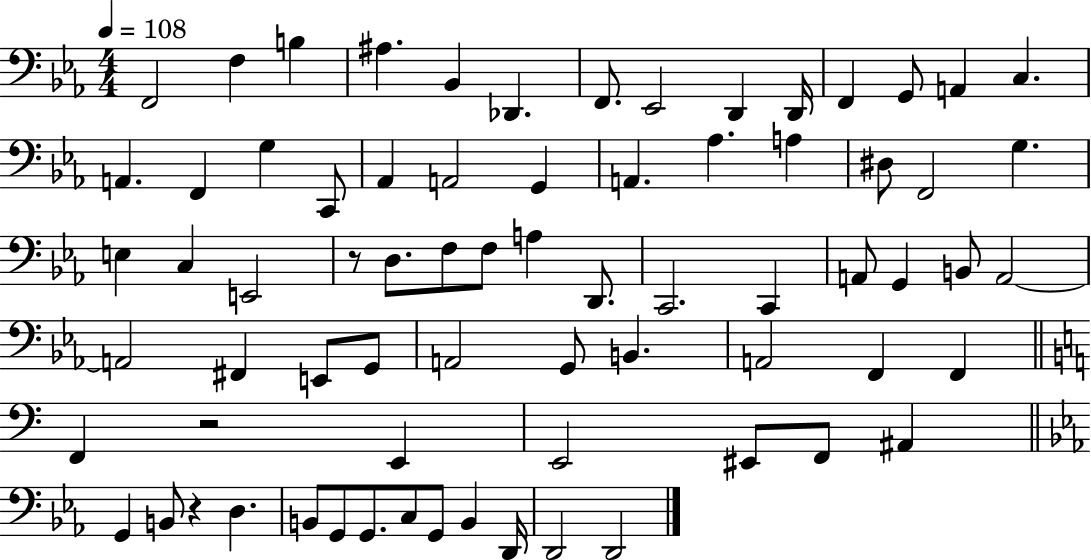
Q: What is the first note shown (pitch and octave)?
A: F2